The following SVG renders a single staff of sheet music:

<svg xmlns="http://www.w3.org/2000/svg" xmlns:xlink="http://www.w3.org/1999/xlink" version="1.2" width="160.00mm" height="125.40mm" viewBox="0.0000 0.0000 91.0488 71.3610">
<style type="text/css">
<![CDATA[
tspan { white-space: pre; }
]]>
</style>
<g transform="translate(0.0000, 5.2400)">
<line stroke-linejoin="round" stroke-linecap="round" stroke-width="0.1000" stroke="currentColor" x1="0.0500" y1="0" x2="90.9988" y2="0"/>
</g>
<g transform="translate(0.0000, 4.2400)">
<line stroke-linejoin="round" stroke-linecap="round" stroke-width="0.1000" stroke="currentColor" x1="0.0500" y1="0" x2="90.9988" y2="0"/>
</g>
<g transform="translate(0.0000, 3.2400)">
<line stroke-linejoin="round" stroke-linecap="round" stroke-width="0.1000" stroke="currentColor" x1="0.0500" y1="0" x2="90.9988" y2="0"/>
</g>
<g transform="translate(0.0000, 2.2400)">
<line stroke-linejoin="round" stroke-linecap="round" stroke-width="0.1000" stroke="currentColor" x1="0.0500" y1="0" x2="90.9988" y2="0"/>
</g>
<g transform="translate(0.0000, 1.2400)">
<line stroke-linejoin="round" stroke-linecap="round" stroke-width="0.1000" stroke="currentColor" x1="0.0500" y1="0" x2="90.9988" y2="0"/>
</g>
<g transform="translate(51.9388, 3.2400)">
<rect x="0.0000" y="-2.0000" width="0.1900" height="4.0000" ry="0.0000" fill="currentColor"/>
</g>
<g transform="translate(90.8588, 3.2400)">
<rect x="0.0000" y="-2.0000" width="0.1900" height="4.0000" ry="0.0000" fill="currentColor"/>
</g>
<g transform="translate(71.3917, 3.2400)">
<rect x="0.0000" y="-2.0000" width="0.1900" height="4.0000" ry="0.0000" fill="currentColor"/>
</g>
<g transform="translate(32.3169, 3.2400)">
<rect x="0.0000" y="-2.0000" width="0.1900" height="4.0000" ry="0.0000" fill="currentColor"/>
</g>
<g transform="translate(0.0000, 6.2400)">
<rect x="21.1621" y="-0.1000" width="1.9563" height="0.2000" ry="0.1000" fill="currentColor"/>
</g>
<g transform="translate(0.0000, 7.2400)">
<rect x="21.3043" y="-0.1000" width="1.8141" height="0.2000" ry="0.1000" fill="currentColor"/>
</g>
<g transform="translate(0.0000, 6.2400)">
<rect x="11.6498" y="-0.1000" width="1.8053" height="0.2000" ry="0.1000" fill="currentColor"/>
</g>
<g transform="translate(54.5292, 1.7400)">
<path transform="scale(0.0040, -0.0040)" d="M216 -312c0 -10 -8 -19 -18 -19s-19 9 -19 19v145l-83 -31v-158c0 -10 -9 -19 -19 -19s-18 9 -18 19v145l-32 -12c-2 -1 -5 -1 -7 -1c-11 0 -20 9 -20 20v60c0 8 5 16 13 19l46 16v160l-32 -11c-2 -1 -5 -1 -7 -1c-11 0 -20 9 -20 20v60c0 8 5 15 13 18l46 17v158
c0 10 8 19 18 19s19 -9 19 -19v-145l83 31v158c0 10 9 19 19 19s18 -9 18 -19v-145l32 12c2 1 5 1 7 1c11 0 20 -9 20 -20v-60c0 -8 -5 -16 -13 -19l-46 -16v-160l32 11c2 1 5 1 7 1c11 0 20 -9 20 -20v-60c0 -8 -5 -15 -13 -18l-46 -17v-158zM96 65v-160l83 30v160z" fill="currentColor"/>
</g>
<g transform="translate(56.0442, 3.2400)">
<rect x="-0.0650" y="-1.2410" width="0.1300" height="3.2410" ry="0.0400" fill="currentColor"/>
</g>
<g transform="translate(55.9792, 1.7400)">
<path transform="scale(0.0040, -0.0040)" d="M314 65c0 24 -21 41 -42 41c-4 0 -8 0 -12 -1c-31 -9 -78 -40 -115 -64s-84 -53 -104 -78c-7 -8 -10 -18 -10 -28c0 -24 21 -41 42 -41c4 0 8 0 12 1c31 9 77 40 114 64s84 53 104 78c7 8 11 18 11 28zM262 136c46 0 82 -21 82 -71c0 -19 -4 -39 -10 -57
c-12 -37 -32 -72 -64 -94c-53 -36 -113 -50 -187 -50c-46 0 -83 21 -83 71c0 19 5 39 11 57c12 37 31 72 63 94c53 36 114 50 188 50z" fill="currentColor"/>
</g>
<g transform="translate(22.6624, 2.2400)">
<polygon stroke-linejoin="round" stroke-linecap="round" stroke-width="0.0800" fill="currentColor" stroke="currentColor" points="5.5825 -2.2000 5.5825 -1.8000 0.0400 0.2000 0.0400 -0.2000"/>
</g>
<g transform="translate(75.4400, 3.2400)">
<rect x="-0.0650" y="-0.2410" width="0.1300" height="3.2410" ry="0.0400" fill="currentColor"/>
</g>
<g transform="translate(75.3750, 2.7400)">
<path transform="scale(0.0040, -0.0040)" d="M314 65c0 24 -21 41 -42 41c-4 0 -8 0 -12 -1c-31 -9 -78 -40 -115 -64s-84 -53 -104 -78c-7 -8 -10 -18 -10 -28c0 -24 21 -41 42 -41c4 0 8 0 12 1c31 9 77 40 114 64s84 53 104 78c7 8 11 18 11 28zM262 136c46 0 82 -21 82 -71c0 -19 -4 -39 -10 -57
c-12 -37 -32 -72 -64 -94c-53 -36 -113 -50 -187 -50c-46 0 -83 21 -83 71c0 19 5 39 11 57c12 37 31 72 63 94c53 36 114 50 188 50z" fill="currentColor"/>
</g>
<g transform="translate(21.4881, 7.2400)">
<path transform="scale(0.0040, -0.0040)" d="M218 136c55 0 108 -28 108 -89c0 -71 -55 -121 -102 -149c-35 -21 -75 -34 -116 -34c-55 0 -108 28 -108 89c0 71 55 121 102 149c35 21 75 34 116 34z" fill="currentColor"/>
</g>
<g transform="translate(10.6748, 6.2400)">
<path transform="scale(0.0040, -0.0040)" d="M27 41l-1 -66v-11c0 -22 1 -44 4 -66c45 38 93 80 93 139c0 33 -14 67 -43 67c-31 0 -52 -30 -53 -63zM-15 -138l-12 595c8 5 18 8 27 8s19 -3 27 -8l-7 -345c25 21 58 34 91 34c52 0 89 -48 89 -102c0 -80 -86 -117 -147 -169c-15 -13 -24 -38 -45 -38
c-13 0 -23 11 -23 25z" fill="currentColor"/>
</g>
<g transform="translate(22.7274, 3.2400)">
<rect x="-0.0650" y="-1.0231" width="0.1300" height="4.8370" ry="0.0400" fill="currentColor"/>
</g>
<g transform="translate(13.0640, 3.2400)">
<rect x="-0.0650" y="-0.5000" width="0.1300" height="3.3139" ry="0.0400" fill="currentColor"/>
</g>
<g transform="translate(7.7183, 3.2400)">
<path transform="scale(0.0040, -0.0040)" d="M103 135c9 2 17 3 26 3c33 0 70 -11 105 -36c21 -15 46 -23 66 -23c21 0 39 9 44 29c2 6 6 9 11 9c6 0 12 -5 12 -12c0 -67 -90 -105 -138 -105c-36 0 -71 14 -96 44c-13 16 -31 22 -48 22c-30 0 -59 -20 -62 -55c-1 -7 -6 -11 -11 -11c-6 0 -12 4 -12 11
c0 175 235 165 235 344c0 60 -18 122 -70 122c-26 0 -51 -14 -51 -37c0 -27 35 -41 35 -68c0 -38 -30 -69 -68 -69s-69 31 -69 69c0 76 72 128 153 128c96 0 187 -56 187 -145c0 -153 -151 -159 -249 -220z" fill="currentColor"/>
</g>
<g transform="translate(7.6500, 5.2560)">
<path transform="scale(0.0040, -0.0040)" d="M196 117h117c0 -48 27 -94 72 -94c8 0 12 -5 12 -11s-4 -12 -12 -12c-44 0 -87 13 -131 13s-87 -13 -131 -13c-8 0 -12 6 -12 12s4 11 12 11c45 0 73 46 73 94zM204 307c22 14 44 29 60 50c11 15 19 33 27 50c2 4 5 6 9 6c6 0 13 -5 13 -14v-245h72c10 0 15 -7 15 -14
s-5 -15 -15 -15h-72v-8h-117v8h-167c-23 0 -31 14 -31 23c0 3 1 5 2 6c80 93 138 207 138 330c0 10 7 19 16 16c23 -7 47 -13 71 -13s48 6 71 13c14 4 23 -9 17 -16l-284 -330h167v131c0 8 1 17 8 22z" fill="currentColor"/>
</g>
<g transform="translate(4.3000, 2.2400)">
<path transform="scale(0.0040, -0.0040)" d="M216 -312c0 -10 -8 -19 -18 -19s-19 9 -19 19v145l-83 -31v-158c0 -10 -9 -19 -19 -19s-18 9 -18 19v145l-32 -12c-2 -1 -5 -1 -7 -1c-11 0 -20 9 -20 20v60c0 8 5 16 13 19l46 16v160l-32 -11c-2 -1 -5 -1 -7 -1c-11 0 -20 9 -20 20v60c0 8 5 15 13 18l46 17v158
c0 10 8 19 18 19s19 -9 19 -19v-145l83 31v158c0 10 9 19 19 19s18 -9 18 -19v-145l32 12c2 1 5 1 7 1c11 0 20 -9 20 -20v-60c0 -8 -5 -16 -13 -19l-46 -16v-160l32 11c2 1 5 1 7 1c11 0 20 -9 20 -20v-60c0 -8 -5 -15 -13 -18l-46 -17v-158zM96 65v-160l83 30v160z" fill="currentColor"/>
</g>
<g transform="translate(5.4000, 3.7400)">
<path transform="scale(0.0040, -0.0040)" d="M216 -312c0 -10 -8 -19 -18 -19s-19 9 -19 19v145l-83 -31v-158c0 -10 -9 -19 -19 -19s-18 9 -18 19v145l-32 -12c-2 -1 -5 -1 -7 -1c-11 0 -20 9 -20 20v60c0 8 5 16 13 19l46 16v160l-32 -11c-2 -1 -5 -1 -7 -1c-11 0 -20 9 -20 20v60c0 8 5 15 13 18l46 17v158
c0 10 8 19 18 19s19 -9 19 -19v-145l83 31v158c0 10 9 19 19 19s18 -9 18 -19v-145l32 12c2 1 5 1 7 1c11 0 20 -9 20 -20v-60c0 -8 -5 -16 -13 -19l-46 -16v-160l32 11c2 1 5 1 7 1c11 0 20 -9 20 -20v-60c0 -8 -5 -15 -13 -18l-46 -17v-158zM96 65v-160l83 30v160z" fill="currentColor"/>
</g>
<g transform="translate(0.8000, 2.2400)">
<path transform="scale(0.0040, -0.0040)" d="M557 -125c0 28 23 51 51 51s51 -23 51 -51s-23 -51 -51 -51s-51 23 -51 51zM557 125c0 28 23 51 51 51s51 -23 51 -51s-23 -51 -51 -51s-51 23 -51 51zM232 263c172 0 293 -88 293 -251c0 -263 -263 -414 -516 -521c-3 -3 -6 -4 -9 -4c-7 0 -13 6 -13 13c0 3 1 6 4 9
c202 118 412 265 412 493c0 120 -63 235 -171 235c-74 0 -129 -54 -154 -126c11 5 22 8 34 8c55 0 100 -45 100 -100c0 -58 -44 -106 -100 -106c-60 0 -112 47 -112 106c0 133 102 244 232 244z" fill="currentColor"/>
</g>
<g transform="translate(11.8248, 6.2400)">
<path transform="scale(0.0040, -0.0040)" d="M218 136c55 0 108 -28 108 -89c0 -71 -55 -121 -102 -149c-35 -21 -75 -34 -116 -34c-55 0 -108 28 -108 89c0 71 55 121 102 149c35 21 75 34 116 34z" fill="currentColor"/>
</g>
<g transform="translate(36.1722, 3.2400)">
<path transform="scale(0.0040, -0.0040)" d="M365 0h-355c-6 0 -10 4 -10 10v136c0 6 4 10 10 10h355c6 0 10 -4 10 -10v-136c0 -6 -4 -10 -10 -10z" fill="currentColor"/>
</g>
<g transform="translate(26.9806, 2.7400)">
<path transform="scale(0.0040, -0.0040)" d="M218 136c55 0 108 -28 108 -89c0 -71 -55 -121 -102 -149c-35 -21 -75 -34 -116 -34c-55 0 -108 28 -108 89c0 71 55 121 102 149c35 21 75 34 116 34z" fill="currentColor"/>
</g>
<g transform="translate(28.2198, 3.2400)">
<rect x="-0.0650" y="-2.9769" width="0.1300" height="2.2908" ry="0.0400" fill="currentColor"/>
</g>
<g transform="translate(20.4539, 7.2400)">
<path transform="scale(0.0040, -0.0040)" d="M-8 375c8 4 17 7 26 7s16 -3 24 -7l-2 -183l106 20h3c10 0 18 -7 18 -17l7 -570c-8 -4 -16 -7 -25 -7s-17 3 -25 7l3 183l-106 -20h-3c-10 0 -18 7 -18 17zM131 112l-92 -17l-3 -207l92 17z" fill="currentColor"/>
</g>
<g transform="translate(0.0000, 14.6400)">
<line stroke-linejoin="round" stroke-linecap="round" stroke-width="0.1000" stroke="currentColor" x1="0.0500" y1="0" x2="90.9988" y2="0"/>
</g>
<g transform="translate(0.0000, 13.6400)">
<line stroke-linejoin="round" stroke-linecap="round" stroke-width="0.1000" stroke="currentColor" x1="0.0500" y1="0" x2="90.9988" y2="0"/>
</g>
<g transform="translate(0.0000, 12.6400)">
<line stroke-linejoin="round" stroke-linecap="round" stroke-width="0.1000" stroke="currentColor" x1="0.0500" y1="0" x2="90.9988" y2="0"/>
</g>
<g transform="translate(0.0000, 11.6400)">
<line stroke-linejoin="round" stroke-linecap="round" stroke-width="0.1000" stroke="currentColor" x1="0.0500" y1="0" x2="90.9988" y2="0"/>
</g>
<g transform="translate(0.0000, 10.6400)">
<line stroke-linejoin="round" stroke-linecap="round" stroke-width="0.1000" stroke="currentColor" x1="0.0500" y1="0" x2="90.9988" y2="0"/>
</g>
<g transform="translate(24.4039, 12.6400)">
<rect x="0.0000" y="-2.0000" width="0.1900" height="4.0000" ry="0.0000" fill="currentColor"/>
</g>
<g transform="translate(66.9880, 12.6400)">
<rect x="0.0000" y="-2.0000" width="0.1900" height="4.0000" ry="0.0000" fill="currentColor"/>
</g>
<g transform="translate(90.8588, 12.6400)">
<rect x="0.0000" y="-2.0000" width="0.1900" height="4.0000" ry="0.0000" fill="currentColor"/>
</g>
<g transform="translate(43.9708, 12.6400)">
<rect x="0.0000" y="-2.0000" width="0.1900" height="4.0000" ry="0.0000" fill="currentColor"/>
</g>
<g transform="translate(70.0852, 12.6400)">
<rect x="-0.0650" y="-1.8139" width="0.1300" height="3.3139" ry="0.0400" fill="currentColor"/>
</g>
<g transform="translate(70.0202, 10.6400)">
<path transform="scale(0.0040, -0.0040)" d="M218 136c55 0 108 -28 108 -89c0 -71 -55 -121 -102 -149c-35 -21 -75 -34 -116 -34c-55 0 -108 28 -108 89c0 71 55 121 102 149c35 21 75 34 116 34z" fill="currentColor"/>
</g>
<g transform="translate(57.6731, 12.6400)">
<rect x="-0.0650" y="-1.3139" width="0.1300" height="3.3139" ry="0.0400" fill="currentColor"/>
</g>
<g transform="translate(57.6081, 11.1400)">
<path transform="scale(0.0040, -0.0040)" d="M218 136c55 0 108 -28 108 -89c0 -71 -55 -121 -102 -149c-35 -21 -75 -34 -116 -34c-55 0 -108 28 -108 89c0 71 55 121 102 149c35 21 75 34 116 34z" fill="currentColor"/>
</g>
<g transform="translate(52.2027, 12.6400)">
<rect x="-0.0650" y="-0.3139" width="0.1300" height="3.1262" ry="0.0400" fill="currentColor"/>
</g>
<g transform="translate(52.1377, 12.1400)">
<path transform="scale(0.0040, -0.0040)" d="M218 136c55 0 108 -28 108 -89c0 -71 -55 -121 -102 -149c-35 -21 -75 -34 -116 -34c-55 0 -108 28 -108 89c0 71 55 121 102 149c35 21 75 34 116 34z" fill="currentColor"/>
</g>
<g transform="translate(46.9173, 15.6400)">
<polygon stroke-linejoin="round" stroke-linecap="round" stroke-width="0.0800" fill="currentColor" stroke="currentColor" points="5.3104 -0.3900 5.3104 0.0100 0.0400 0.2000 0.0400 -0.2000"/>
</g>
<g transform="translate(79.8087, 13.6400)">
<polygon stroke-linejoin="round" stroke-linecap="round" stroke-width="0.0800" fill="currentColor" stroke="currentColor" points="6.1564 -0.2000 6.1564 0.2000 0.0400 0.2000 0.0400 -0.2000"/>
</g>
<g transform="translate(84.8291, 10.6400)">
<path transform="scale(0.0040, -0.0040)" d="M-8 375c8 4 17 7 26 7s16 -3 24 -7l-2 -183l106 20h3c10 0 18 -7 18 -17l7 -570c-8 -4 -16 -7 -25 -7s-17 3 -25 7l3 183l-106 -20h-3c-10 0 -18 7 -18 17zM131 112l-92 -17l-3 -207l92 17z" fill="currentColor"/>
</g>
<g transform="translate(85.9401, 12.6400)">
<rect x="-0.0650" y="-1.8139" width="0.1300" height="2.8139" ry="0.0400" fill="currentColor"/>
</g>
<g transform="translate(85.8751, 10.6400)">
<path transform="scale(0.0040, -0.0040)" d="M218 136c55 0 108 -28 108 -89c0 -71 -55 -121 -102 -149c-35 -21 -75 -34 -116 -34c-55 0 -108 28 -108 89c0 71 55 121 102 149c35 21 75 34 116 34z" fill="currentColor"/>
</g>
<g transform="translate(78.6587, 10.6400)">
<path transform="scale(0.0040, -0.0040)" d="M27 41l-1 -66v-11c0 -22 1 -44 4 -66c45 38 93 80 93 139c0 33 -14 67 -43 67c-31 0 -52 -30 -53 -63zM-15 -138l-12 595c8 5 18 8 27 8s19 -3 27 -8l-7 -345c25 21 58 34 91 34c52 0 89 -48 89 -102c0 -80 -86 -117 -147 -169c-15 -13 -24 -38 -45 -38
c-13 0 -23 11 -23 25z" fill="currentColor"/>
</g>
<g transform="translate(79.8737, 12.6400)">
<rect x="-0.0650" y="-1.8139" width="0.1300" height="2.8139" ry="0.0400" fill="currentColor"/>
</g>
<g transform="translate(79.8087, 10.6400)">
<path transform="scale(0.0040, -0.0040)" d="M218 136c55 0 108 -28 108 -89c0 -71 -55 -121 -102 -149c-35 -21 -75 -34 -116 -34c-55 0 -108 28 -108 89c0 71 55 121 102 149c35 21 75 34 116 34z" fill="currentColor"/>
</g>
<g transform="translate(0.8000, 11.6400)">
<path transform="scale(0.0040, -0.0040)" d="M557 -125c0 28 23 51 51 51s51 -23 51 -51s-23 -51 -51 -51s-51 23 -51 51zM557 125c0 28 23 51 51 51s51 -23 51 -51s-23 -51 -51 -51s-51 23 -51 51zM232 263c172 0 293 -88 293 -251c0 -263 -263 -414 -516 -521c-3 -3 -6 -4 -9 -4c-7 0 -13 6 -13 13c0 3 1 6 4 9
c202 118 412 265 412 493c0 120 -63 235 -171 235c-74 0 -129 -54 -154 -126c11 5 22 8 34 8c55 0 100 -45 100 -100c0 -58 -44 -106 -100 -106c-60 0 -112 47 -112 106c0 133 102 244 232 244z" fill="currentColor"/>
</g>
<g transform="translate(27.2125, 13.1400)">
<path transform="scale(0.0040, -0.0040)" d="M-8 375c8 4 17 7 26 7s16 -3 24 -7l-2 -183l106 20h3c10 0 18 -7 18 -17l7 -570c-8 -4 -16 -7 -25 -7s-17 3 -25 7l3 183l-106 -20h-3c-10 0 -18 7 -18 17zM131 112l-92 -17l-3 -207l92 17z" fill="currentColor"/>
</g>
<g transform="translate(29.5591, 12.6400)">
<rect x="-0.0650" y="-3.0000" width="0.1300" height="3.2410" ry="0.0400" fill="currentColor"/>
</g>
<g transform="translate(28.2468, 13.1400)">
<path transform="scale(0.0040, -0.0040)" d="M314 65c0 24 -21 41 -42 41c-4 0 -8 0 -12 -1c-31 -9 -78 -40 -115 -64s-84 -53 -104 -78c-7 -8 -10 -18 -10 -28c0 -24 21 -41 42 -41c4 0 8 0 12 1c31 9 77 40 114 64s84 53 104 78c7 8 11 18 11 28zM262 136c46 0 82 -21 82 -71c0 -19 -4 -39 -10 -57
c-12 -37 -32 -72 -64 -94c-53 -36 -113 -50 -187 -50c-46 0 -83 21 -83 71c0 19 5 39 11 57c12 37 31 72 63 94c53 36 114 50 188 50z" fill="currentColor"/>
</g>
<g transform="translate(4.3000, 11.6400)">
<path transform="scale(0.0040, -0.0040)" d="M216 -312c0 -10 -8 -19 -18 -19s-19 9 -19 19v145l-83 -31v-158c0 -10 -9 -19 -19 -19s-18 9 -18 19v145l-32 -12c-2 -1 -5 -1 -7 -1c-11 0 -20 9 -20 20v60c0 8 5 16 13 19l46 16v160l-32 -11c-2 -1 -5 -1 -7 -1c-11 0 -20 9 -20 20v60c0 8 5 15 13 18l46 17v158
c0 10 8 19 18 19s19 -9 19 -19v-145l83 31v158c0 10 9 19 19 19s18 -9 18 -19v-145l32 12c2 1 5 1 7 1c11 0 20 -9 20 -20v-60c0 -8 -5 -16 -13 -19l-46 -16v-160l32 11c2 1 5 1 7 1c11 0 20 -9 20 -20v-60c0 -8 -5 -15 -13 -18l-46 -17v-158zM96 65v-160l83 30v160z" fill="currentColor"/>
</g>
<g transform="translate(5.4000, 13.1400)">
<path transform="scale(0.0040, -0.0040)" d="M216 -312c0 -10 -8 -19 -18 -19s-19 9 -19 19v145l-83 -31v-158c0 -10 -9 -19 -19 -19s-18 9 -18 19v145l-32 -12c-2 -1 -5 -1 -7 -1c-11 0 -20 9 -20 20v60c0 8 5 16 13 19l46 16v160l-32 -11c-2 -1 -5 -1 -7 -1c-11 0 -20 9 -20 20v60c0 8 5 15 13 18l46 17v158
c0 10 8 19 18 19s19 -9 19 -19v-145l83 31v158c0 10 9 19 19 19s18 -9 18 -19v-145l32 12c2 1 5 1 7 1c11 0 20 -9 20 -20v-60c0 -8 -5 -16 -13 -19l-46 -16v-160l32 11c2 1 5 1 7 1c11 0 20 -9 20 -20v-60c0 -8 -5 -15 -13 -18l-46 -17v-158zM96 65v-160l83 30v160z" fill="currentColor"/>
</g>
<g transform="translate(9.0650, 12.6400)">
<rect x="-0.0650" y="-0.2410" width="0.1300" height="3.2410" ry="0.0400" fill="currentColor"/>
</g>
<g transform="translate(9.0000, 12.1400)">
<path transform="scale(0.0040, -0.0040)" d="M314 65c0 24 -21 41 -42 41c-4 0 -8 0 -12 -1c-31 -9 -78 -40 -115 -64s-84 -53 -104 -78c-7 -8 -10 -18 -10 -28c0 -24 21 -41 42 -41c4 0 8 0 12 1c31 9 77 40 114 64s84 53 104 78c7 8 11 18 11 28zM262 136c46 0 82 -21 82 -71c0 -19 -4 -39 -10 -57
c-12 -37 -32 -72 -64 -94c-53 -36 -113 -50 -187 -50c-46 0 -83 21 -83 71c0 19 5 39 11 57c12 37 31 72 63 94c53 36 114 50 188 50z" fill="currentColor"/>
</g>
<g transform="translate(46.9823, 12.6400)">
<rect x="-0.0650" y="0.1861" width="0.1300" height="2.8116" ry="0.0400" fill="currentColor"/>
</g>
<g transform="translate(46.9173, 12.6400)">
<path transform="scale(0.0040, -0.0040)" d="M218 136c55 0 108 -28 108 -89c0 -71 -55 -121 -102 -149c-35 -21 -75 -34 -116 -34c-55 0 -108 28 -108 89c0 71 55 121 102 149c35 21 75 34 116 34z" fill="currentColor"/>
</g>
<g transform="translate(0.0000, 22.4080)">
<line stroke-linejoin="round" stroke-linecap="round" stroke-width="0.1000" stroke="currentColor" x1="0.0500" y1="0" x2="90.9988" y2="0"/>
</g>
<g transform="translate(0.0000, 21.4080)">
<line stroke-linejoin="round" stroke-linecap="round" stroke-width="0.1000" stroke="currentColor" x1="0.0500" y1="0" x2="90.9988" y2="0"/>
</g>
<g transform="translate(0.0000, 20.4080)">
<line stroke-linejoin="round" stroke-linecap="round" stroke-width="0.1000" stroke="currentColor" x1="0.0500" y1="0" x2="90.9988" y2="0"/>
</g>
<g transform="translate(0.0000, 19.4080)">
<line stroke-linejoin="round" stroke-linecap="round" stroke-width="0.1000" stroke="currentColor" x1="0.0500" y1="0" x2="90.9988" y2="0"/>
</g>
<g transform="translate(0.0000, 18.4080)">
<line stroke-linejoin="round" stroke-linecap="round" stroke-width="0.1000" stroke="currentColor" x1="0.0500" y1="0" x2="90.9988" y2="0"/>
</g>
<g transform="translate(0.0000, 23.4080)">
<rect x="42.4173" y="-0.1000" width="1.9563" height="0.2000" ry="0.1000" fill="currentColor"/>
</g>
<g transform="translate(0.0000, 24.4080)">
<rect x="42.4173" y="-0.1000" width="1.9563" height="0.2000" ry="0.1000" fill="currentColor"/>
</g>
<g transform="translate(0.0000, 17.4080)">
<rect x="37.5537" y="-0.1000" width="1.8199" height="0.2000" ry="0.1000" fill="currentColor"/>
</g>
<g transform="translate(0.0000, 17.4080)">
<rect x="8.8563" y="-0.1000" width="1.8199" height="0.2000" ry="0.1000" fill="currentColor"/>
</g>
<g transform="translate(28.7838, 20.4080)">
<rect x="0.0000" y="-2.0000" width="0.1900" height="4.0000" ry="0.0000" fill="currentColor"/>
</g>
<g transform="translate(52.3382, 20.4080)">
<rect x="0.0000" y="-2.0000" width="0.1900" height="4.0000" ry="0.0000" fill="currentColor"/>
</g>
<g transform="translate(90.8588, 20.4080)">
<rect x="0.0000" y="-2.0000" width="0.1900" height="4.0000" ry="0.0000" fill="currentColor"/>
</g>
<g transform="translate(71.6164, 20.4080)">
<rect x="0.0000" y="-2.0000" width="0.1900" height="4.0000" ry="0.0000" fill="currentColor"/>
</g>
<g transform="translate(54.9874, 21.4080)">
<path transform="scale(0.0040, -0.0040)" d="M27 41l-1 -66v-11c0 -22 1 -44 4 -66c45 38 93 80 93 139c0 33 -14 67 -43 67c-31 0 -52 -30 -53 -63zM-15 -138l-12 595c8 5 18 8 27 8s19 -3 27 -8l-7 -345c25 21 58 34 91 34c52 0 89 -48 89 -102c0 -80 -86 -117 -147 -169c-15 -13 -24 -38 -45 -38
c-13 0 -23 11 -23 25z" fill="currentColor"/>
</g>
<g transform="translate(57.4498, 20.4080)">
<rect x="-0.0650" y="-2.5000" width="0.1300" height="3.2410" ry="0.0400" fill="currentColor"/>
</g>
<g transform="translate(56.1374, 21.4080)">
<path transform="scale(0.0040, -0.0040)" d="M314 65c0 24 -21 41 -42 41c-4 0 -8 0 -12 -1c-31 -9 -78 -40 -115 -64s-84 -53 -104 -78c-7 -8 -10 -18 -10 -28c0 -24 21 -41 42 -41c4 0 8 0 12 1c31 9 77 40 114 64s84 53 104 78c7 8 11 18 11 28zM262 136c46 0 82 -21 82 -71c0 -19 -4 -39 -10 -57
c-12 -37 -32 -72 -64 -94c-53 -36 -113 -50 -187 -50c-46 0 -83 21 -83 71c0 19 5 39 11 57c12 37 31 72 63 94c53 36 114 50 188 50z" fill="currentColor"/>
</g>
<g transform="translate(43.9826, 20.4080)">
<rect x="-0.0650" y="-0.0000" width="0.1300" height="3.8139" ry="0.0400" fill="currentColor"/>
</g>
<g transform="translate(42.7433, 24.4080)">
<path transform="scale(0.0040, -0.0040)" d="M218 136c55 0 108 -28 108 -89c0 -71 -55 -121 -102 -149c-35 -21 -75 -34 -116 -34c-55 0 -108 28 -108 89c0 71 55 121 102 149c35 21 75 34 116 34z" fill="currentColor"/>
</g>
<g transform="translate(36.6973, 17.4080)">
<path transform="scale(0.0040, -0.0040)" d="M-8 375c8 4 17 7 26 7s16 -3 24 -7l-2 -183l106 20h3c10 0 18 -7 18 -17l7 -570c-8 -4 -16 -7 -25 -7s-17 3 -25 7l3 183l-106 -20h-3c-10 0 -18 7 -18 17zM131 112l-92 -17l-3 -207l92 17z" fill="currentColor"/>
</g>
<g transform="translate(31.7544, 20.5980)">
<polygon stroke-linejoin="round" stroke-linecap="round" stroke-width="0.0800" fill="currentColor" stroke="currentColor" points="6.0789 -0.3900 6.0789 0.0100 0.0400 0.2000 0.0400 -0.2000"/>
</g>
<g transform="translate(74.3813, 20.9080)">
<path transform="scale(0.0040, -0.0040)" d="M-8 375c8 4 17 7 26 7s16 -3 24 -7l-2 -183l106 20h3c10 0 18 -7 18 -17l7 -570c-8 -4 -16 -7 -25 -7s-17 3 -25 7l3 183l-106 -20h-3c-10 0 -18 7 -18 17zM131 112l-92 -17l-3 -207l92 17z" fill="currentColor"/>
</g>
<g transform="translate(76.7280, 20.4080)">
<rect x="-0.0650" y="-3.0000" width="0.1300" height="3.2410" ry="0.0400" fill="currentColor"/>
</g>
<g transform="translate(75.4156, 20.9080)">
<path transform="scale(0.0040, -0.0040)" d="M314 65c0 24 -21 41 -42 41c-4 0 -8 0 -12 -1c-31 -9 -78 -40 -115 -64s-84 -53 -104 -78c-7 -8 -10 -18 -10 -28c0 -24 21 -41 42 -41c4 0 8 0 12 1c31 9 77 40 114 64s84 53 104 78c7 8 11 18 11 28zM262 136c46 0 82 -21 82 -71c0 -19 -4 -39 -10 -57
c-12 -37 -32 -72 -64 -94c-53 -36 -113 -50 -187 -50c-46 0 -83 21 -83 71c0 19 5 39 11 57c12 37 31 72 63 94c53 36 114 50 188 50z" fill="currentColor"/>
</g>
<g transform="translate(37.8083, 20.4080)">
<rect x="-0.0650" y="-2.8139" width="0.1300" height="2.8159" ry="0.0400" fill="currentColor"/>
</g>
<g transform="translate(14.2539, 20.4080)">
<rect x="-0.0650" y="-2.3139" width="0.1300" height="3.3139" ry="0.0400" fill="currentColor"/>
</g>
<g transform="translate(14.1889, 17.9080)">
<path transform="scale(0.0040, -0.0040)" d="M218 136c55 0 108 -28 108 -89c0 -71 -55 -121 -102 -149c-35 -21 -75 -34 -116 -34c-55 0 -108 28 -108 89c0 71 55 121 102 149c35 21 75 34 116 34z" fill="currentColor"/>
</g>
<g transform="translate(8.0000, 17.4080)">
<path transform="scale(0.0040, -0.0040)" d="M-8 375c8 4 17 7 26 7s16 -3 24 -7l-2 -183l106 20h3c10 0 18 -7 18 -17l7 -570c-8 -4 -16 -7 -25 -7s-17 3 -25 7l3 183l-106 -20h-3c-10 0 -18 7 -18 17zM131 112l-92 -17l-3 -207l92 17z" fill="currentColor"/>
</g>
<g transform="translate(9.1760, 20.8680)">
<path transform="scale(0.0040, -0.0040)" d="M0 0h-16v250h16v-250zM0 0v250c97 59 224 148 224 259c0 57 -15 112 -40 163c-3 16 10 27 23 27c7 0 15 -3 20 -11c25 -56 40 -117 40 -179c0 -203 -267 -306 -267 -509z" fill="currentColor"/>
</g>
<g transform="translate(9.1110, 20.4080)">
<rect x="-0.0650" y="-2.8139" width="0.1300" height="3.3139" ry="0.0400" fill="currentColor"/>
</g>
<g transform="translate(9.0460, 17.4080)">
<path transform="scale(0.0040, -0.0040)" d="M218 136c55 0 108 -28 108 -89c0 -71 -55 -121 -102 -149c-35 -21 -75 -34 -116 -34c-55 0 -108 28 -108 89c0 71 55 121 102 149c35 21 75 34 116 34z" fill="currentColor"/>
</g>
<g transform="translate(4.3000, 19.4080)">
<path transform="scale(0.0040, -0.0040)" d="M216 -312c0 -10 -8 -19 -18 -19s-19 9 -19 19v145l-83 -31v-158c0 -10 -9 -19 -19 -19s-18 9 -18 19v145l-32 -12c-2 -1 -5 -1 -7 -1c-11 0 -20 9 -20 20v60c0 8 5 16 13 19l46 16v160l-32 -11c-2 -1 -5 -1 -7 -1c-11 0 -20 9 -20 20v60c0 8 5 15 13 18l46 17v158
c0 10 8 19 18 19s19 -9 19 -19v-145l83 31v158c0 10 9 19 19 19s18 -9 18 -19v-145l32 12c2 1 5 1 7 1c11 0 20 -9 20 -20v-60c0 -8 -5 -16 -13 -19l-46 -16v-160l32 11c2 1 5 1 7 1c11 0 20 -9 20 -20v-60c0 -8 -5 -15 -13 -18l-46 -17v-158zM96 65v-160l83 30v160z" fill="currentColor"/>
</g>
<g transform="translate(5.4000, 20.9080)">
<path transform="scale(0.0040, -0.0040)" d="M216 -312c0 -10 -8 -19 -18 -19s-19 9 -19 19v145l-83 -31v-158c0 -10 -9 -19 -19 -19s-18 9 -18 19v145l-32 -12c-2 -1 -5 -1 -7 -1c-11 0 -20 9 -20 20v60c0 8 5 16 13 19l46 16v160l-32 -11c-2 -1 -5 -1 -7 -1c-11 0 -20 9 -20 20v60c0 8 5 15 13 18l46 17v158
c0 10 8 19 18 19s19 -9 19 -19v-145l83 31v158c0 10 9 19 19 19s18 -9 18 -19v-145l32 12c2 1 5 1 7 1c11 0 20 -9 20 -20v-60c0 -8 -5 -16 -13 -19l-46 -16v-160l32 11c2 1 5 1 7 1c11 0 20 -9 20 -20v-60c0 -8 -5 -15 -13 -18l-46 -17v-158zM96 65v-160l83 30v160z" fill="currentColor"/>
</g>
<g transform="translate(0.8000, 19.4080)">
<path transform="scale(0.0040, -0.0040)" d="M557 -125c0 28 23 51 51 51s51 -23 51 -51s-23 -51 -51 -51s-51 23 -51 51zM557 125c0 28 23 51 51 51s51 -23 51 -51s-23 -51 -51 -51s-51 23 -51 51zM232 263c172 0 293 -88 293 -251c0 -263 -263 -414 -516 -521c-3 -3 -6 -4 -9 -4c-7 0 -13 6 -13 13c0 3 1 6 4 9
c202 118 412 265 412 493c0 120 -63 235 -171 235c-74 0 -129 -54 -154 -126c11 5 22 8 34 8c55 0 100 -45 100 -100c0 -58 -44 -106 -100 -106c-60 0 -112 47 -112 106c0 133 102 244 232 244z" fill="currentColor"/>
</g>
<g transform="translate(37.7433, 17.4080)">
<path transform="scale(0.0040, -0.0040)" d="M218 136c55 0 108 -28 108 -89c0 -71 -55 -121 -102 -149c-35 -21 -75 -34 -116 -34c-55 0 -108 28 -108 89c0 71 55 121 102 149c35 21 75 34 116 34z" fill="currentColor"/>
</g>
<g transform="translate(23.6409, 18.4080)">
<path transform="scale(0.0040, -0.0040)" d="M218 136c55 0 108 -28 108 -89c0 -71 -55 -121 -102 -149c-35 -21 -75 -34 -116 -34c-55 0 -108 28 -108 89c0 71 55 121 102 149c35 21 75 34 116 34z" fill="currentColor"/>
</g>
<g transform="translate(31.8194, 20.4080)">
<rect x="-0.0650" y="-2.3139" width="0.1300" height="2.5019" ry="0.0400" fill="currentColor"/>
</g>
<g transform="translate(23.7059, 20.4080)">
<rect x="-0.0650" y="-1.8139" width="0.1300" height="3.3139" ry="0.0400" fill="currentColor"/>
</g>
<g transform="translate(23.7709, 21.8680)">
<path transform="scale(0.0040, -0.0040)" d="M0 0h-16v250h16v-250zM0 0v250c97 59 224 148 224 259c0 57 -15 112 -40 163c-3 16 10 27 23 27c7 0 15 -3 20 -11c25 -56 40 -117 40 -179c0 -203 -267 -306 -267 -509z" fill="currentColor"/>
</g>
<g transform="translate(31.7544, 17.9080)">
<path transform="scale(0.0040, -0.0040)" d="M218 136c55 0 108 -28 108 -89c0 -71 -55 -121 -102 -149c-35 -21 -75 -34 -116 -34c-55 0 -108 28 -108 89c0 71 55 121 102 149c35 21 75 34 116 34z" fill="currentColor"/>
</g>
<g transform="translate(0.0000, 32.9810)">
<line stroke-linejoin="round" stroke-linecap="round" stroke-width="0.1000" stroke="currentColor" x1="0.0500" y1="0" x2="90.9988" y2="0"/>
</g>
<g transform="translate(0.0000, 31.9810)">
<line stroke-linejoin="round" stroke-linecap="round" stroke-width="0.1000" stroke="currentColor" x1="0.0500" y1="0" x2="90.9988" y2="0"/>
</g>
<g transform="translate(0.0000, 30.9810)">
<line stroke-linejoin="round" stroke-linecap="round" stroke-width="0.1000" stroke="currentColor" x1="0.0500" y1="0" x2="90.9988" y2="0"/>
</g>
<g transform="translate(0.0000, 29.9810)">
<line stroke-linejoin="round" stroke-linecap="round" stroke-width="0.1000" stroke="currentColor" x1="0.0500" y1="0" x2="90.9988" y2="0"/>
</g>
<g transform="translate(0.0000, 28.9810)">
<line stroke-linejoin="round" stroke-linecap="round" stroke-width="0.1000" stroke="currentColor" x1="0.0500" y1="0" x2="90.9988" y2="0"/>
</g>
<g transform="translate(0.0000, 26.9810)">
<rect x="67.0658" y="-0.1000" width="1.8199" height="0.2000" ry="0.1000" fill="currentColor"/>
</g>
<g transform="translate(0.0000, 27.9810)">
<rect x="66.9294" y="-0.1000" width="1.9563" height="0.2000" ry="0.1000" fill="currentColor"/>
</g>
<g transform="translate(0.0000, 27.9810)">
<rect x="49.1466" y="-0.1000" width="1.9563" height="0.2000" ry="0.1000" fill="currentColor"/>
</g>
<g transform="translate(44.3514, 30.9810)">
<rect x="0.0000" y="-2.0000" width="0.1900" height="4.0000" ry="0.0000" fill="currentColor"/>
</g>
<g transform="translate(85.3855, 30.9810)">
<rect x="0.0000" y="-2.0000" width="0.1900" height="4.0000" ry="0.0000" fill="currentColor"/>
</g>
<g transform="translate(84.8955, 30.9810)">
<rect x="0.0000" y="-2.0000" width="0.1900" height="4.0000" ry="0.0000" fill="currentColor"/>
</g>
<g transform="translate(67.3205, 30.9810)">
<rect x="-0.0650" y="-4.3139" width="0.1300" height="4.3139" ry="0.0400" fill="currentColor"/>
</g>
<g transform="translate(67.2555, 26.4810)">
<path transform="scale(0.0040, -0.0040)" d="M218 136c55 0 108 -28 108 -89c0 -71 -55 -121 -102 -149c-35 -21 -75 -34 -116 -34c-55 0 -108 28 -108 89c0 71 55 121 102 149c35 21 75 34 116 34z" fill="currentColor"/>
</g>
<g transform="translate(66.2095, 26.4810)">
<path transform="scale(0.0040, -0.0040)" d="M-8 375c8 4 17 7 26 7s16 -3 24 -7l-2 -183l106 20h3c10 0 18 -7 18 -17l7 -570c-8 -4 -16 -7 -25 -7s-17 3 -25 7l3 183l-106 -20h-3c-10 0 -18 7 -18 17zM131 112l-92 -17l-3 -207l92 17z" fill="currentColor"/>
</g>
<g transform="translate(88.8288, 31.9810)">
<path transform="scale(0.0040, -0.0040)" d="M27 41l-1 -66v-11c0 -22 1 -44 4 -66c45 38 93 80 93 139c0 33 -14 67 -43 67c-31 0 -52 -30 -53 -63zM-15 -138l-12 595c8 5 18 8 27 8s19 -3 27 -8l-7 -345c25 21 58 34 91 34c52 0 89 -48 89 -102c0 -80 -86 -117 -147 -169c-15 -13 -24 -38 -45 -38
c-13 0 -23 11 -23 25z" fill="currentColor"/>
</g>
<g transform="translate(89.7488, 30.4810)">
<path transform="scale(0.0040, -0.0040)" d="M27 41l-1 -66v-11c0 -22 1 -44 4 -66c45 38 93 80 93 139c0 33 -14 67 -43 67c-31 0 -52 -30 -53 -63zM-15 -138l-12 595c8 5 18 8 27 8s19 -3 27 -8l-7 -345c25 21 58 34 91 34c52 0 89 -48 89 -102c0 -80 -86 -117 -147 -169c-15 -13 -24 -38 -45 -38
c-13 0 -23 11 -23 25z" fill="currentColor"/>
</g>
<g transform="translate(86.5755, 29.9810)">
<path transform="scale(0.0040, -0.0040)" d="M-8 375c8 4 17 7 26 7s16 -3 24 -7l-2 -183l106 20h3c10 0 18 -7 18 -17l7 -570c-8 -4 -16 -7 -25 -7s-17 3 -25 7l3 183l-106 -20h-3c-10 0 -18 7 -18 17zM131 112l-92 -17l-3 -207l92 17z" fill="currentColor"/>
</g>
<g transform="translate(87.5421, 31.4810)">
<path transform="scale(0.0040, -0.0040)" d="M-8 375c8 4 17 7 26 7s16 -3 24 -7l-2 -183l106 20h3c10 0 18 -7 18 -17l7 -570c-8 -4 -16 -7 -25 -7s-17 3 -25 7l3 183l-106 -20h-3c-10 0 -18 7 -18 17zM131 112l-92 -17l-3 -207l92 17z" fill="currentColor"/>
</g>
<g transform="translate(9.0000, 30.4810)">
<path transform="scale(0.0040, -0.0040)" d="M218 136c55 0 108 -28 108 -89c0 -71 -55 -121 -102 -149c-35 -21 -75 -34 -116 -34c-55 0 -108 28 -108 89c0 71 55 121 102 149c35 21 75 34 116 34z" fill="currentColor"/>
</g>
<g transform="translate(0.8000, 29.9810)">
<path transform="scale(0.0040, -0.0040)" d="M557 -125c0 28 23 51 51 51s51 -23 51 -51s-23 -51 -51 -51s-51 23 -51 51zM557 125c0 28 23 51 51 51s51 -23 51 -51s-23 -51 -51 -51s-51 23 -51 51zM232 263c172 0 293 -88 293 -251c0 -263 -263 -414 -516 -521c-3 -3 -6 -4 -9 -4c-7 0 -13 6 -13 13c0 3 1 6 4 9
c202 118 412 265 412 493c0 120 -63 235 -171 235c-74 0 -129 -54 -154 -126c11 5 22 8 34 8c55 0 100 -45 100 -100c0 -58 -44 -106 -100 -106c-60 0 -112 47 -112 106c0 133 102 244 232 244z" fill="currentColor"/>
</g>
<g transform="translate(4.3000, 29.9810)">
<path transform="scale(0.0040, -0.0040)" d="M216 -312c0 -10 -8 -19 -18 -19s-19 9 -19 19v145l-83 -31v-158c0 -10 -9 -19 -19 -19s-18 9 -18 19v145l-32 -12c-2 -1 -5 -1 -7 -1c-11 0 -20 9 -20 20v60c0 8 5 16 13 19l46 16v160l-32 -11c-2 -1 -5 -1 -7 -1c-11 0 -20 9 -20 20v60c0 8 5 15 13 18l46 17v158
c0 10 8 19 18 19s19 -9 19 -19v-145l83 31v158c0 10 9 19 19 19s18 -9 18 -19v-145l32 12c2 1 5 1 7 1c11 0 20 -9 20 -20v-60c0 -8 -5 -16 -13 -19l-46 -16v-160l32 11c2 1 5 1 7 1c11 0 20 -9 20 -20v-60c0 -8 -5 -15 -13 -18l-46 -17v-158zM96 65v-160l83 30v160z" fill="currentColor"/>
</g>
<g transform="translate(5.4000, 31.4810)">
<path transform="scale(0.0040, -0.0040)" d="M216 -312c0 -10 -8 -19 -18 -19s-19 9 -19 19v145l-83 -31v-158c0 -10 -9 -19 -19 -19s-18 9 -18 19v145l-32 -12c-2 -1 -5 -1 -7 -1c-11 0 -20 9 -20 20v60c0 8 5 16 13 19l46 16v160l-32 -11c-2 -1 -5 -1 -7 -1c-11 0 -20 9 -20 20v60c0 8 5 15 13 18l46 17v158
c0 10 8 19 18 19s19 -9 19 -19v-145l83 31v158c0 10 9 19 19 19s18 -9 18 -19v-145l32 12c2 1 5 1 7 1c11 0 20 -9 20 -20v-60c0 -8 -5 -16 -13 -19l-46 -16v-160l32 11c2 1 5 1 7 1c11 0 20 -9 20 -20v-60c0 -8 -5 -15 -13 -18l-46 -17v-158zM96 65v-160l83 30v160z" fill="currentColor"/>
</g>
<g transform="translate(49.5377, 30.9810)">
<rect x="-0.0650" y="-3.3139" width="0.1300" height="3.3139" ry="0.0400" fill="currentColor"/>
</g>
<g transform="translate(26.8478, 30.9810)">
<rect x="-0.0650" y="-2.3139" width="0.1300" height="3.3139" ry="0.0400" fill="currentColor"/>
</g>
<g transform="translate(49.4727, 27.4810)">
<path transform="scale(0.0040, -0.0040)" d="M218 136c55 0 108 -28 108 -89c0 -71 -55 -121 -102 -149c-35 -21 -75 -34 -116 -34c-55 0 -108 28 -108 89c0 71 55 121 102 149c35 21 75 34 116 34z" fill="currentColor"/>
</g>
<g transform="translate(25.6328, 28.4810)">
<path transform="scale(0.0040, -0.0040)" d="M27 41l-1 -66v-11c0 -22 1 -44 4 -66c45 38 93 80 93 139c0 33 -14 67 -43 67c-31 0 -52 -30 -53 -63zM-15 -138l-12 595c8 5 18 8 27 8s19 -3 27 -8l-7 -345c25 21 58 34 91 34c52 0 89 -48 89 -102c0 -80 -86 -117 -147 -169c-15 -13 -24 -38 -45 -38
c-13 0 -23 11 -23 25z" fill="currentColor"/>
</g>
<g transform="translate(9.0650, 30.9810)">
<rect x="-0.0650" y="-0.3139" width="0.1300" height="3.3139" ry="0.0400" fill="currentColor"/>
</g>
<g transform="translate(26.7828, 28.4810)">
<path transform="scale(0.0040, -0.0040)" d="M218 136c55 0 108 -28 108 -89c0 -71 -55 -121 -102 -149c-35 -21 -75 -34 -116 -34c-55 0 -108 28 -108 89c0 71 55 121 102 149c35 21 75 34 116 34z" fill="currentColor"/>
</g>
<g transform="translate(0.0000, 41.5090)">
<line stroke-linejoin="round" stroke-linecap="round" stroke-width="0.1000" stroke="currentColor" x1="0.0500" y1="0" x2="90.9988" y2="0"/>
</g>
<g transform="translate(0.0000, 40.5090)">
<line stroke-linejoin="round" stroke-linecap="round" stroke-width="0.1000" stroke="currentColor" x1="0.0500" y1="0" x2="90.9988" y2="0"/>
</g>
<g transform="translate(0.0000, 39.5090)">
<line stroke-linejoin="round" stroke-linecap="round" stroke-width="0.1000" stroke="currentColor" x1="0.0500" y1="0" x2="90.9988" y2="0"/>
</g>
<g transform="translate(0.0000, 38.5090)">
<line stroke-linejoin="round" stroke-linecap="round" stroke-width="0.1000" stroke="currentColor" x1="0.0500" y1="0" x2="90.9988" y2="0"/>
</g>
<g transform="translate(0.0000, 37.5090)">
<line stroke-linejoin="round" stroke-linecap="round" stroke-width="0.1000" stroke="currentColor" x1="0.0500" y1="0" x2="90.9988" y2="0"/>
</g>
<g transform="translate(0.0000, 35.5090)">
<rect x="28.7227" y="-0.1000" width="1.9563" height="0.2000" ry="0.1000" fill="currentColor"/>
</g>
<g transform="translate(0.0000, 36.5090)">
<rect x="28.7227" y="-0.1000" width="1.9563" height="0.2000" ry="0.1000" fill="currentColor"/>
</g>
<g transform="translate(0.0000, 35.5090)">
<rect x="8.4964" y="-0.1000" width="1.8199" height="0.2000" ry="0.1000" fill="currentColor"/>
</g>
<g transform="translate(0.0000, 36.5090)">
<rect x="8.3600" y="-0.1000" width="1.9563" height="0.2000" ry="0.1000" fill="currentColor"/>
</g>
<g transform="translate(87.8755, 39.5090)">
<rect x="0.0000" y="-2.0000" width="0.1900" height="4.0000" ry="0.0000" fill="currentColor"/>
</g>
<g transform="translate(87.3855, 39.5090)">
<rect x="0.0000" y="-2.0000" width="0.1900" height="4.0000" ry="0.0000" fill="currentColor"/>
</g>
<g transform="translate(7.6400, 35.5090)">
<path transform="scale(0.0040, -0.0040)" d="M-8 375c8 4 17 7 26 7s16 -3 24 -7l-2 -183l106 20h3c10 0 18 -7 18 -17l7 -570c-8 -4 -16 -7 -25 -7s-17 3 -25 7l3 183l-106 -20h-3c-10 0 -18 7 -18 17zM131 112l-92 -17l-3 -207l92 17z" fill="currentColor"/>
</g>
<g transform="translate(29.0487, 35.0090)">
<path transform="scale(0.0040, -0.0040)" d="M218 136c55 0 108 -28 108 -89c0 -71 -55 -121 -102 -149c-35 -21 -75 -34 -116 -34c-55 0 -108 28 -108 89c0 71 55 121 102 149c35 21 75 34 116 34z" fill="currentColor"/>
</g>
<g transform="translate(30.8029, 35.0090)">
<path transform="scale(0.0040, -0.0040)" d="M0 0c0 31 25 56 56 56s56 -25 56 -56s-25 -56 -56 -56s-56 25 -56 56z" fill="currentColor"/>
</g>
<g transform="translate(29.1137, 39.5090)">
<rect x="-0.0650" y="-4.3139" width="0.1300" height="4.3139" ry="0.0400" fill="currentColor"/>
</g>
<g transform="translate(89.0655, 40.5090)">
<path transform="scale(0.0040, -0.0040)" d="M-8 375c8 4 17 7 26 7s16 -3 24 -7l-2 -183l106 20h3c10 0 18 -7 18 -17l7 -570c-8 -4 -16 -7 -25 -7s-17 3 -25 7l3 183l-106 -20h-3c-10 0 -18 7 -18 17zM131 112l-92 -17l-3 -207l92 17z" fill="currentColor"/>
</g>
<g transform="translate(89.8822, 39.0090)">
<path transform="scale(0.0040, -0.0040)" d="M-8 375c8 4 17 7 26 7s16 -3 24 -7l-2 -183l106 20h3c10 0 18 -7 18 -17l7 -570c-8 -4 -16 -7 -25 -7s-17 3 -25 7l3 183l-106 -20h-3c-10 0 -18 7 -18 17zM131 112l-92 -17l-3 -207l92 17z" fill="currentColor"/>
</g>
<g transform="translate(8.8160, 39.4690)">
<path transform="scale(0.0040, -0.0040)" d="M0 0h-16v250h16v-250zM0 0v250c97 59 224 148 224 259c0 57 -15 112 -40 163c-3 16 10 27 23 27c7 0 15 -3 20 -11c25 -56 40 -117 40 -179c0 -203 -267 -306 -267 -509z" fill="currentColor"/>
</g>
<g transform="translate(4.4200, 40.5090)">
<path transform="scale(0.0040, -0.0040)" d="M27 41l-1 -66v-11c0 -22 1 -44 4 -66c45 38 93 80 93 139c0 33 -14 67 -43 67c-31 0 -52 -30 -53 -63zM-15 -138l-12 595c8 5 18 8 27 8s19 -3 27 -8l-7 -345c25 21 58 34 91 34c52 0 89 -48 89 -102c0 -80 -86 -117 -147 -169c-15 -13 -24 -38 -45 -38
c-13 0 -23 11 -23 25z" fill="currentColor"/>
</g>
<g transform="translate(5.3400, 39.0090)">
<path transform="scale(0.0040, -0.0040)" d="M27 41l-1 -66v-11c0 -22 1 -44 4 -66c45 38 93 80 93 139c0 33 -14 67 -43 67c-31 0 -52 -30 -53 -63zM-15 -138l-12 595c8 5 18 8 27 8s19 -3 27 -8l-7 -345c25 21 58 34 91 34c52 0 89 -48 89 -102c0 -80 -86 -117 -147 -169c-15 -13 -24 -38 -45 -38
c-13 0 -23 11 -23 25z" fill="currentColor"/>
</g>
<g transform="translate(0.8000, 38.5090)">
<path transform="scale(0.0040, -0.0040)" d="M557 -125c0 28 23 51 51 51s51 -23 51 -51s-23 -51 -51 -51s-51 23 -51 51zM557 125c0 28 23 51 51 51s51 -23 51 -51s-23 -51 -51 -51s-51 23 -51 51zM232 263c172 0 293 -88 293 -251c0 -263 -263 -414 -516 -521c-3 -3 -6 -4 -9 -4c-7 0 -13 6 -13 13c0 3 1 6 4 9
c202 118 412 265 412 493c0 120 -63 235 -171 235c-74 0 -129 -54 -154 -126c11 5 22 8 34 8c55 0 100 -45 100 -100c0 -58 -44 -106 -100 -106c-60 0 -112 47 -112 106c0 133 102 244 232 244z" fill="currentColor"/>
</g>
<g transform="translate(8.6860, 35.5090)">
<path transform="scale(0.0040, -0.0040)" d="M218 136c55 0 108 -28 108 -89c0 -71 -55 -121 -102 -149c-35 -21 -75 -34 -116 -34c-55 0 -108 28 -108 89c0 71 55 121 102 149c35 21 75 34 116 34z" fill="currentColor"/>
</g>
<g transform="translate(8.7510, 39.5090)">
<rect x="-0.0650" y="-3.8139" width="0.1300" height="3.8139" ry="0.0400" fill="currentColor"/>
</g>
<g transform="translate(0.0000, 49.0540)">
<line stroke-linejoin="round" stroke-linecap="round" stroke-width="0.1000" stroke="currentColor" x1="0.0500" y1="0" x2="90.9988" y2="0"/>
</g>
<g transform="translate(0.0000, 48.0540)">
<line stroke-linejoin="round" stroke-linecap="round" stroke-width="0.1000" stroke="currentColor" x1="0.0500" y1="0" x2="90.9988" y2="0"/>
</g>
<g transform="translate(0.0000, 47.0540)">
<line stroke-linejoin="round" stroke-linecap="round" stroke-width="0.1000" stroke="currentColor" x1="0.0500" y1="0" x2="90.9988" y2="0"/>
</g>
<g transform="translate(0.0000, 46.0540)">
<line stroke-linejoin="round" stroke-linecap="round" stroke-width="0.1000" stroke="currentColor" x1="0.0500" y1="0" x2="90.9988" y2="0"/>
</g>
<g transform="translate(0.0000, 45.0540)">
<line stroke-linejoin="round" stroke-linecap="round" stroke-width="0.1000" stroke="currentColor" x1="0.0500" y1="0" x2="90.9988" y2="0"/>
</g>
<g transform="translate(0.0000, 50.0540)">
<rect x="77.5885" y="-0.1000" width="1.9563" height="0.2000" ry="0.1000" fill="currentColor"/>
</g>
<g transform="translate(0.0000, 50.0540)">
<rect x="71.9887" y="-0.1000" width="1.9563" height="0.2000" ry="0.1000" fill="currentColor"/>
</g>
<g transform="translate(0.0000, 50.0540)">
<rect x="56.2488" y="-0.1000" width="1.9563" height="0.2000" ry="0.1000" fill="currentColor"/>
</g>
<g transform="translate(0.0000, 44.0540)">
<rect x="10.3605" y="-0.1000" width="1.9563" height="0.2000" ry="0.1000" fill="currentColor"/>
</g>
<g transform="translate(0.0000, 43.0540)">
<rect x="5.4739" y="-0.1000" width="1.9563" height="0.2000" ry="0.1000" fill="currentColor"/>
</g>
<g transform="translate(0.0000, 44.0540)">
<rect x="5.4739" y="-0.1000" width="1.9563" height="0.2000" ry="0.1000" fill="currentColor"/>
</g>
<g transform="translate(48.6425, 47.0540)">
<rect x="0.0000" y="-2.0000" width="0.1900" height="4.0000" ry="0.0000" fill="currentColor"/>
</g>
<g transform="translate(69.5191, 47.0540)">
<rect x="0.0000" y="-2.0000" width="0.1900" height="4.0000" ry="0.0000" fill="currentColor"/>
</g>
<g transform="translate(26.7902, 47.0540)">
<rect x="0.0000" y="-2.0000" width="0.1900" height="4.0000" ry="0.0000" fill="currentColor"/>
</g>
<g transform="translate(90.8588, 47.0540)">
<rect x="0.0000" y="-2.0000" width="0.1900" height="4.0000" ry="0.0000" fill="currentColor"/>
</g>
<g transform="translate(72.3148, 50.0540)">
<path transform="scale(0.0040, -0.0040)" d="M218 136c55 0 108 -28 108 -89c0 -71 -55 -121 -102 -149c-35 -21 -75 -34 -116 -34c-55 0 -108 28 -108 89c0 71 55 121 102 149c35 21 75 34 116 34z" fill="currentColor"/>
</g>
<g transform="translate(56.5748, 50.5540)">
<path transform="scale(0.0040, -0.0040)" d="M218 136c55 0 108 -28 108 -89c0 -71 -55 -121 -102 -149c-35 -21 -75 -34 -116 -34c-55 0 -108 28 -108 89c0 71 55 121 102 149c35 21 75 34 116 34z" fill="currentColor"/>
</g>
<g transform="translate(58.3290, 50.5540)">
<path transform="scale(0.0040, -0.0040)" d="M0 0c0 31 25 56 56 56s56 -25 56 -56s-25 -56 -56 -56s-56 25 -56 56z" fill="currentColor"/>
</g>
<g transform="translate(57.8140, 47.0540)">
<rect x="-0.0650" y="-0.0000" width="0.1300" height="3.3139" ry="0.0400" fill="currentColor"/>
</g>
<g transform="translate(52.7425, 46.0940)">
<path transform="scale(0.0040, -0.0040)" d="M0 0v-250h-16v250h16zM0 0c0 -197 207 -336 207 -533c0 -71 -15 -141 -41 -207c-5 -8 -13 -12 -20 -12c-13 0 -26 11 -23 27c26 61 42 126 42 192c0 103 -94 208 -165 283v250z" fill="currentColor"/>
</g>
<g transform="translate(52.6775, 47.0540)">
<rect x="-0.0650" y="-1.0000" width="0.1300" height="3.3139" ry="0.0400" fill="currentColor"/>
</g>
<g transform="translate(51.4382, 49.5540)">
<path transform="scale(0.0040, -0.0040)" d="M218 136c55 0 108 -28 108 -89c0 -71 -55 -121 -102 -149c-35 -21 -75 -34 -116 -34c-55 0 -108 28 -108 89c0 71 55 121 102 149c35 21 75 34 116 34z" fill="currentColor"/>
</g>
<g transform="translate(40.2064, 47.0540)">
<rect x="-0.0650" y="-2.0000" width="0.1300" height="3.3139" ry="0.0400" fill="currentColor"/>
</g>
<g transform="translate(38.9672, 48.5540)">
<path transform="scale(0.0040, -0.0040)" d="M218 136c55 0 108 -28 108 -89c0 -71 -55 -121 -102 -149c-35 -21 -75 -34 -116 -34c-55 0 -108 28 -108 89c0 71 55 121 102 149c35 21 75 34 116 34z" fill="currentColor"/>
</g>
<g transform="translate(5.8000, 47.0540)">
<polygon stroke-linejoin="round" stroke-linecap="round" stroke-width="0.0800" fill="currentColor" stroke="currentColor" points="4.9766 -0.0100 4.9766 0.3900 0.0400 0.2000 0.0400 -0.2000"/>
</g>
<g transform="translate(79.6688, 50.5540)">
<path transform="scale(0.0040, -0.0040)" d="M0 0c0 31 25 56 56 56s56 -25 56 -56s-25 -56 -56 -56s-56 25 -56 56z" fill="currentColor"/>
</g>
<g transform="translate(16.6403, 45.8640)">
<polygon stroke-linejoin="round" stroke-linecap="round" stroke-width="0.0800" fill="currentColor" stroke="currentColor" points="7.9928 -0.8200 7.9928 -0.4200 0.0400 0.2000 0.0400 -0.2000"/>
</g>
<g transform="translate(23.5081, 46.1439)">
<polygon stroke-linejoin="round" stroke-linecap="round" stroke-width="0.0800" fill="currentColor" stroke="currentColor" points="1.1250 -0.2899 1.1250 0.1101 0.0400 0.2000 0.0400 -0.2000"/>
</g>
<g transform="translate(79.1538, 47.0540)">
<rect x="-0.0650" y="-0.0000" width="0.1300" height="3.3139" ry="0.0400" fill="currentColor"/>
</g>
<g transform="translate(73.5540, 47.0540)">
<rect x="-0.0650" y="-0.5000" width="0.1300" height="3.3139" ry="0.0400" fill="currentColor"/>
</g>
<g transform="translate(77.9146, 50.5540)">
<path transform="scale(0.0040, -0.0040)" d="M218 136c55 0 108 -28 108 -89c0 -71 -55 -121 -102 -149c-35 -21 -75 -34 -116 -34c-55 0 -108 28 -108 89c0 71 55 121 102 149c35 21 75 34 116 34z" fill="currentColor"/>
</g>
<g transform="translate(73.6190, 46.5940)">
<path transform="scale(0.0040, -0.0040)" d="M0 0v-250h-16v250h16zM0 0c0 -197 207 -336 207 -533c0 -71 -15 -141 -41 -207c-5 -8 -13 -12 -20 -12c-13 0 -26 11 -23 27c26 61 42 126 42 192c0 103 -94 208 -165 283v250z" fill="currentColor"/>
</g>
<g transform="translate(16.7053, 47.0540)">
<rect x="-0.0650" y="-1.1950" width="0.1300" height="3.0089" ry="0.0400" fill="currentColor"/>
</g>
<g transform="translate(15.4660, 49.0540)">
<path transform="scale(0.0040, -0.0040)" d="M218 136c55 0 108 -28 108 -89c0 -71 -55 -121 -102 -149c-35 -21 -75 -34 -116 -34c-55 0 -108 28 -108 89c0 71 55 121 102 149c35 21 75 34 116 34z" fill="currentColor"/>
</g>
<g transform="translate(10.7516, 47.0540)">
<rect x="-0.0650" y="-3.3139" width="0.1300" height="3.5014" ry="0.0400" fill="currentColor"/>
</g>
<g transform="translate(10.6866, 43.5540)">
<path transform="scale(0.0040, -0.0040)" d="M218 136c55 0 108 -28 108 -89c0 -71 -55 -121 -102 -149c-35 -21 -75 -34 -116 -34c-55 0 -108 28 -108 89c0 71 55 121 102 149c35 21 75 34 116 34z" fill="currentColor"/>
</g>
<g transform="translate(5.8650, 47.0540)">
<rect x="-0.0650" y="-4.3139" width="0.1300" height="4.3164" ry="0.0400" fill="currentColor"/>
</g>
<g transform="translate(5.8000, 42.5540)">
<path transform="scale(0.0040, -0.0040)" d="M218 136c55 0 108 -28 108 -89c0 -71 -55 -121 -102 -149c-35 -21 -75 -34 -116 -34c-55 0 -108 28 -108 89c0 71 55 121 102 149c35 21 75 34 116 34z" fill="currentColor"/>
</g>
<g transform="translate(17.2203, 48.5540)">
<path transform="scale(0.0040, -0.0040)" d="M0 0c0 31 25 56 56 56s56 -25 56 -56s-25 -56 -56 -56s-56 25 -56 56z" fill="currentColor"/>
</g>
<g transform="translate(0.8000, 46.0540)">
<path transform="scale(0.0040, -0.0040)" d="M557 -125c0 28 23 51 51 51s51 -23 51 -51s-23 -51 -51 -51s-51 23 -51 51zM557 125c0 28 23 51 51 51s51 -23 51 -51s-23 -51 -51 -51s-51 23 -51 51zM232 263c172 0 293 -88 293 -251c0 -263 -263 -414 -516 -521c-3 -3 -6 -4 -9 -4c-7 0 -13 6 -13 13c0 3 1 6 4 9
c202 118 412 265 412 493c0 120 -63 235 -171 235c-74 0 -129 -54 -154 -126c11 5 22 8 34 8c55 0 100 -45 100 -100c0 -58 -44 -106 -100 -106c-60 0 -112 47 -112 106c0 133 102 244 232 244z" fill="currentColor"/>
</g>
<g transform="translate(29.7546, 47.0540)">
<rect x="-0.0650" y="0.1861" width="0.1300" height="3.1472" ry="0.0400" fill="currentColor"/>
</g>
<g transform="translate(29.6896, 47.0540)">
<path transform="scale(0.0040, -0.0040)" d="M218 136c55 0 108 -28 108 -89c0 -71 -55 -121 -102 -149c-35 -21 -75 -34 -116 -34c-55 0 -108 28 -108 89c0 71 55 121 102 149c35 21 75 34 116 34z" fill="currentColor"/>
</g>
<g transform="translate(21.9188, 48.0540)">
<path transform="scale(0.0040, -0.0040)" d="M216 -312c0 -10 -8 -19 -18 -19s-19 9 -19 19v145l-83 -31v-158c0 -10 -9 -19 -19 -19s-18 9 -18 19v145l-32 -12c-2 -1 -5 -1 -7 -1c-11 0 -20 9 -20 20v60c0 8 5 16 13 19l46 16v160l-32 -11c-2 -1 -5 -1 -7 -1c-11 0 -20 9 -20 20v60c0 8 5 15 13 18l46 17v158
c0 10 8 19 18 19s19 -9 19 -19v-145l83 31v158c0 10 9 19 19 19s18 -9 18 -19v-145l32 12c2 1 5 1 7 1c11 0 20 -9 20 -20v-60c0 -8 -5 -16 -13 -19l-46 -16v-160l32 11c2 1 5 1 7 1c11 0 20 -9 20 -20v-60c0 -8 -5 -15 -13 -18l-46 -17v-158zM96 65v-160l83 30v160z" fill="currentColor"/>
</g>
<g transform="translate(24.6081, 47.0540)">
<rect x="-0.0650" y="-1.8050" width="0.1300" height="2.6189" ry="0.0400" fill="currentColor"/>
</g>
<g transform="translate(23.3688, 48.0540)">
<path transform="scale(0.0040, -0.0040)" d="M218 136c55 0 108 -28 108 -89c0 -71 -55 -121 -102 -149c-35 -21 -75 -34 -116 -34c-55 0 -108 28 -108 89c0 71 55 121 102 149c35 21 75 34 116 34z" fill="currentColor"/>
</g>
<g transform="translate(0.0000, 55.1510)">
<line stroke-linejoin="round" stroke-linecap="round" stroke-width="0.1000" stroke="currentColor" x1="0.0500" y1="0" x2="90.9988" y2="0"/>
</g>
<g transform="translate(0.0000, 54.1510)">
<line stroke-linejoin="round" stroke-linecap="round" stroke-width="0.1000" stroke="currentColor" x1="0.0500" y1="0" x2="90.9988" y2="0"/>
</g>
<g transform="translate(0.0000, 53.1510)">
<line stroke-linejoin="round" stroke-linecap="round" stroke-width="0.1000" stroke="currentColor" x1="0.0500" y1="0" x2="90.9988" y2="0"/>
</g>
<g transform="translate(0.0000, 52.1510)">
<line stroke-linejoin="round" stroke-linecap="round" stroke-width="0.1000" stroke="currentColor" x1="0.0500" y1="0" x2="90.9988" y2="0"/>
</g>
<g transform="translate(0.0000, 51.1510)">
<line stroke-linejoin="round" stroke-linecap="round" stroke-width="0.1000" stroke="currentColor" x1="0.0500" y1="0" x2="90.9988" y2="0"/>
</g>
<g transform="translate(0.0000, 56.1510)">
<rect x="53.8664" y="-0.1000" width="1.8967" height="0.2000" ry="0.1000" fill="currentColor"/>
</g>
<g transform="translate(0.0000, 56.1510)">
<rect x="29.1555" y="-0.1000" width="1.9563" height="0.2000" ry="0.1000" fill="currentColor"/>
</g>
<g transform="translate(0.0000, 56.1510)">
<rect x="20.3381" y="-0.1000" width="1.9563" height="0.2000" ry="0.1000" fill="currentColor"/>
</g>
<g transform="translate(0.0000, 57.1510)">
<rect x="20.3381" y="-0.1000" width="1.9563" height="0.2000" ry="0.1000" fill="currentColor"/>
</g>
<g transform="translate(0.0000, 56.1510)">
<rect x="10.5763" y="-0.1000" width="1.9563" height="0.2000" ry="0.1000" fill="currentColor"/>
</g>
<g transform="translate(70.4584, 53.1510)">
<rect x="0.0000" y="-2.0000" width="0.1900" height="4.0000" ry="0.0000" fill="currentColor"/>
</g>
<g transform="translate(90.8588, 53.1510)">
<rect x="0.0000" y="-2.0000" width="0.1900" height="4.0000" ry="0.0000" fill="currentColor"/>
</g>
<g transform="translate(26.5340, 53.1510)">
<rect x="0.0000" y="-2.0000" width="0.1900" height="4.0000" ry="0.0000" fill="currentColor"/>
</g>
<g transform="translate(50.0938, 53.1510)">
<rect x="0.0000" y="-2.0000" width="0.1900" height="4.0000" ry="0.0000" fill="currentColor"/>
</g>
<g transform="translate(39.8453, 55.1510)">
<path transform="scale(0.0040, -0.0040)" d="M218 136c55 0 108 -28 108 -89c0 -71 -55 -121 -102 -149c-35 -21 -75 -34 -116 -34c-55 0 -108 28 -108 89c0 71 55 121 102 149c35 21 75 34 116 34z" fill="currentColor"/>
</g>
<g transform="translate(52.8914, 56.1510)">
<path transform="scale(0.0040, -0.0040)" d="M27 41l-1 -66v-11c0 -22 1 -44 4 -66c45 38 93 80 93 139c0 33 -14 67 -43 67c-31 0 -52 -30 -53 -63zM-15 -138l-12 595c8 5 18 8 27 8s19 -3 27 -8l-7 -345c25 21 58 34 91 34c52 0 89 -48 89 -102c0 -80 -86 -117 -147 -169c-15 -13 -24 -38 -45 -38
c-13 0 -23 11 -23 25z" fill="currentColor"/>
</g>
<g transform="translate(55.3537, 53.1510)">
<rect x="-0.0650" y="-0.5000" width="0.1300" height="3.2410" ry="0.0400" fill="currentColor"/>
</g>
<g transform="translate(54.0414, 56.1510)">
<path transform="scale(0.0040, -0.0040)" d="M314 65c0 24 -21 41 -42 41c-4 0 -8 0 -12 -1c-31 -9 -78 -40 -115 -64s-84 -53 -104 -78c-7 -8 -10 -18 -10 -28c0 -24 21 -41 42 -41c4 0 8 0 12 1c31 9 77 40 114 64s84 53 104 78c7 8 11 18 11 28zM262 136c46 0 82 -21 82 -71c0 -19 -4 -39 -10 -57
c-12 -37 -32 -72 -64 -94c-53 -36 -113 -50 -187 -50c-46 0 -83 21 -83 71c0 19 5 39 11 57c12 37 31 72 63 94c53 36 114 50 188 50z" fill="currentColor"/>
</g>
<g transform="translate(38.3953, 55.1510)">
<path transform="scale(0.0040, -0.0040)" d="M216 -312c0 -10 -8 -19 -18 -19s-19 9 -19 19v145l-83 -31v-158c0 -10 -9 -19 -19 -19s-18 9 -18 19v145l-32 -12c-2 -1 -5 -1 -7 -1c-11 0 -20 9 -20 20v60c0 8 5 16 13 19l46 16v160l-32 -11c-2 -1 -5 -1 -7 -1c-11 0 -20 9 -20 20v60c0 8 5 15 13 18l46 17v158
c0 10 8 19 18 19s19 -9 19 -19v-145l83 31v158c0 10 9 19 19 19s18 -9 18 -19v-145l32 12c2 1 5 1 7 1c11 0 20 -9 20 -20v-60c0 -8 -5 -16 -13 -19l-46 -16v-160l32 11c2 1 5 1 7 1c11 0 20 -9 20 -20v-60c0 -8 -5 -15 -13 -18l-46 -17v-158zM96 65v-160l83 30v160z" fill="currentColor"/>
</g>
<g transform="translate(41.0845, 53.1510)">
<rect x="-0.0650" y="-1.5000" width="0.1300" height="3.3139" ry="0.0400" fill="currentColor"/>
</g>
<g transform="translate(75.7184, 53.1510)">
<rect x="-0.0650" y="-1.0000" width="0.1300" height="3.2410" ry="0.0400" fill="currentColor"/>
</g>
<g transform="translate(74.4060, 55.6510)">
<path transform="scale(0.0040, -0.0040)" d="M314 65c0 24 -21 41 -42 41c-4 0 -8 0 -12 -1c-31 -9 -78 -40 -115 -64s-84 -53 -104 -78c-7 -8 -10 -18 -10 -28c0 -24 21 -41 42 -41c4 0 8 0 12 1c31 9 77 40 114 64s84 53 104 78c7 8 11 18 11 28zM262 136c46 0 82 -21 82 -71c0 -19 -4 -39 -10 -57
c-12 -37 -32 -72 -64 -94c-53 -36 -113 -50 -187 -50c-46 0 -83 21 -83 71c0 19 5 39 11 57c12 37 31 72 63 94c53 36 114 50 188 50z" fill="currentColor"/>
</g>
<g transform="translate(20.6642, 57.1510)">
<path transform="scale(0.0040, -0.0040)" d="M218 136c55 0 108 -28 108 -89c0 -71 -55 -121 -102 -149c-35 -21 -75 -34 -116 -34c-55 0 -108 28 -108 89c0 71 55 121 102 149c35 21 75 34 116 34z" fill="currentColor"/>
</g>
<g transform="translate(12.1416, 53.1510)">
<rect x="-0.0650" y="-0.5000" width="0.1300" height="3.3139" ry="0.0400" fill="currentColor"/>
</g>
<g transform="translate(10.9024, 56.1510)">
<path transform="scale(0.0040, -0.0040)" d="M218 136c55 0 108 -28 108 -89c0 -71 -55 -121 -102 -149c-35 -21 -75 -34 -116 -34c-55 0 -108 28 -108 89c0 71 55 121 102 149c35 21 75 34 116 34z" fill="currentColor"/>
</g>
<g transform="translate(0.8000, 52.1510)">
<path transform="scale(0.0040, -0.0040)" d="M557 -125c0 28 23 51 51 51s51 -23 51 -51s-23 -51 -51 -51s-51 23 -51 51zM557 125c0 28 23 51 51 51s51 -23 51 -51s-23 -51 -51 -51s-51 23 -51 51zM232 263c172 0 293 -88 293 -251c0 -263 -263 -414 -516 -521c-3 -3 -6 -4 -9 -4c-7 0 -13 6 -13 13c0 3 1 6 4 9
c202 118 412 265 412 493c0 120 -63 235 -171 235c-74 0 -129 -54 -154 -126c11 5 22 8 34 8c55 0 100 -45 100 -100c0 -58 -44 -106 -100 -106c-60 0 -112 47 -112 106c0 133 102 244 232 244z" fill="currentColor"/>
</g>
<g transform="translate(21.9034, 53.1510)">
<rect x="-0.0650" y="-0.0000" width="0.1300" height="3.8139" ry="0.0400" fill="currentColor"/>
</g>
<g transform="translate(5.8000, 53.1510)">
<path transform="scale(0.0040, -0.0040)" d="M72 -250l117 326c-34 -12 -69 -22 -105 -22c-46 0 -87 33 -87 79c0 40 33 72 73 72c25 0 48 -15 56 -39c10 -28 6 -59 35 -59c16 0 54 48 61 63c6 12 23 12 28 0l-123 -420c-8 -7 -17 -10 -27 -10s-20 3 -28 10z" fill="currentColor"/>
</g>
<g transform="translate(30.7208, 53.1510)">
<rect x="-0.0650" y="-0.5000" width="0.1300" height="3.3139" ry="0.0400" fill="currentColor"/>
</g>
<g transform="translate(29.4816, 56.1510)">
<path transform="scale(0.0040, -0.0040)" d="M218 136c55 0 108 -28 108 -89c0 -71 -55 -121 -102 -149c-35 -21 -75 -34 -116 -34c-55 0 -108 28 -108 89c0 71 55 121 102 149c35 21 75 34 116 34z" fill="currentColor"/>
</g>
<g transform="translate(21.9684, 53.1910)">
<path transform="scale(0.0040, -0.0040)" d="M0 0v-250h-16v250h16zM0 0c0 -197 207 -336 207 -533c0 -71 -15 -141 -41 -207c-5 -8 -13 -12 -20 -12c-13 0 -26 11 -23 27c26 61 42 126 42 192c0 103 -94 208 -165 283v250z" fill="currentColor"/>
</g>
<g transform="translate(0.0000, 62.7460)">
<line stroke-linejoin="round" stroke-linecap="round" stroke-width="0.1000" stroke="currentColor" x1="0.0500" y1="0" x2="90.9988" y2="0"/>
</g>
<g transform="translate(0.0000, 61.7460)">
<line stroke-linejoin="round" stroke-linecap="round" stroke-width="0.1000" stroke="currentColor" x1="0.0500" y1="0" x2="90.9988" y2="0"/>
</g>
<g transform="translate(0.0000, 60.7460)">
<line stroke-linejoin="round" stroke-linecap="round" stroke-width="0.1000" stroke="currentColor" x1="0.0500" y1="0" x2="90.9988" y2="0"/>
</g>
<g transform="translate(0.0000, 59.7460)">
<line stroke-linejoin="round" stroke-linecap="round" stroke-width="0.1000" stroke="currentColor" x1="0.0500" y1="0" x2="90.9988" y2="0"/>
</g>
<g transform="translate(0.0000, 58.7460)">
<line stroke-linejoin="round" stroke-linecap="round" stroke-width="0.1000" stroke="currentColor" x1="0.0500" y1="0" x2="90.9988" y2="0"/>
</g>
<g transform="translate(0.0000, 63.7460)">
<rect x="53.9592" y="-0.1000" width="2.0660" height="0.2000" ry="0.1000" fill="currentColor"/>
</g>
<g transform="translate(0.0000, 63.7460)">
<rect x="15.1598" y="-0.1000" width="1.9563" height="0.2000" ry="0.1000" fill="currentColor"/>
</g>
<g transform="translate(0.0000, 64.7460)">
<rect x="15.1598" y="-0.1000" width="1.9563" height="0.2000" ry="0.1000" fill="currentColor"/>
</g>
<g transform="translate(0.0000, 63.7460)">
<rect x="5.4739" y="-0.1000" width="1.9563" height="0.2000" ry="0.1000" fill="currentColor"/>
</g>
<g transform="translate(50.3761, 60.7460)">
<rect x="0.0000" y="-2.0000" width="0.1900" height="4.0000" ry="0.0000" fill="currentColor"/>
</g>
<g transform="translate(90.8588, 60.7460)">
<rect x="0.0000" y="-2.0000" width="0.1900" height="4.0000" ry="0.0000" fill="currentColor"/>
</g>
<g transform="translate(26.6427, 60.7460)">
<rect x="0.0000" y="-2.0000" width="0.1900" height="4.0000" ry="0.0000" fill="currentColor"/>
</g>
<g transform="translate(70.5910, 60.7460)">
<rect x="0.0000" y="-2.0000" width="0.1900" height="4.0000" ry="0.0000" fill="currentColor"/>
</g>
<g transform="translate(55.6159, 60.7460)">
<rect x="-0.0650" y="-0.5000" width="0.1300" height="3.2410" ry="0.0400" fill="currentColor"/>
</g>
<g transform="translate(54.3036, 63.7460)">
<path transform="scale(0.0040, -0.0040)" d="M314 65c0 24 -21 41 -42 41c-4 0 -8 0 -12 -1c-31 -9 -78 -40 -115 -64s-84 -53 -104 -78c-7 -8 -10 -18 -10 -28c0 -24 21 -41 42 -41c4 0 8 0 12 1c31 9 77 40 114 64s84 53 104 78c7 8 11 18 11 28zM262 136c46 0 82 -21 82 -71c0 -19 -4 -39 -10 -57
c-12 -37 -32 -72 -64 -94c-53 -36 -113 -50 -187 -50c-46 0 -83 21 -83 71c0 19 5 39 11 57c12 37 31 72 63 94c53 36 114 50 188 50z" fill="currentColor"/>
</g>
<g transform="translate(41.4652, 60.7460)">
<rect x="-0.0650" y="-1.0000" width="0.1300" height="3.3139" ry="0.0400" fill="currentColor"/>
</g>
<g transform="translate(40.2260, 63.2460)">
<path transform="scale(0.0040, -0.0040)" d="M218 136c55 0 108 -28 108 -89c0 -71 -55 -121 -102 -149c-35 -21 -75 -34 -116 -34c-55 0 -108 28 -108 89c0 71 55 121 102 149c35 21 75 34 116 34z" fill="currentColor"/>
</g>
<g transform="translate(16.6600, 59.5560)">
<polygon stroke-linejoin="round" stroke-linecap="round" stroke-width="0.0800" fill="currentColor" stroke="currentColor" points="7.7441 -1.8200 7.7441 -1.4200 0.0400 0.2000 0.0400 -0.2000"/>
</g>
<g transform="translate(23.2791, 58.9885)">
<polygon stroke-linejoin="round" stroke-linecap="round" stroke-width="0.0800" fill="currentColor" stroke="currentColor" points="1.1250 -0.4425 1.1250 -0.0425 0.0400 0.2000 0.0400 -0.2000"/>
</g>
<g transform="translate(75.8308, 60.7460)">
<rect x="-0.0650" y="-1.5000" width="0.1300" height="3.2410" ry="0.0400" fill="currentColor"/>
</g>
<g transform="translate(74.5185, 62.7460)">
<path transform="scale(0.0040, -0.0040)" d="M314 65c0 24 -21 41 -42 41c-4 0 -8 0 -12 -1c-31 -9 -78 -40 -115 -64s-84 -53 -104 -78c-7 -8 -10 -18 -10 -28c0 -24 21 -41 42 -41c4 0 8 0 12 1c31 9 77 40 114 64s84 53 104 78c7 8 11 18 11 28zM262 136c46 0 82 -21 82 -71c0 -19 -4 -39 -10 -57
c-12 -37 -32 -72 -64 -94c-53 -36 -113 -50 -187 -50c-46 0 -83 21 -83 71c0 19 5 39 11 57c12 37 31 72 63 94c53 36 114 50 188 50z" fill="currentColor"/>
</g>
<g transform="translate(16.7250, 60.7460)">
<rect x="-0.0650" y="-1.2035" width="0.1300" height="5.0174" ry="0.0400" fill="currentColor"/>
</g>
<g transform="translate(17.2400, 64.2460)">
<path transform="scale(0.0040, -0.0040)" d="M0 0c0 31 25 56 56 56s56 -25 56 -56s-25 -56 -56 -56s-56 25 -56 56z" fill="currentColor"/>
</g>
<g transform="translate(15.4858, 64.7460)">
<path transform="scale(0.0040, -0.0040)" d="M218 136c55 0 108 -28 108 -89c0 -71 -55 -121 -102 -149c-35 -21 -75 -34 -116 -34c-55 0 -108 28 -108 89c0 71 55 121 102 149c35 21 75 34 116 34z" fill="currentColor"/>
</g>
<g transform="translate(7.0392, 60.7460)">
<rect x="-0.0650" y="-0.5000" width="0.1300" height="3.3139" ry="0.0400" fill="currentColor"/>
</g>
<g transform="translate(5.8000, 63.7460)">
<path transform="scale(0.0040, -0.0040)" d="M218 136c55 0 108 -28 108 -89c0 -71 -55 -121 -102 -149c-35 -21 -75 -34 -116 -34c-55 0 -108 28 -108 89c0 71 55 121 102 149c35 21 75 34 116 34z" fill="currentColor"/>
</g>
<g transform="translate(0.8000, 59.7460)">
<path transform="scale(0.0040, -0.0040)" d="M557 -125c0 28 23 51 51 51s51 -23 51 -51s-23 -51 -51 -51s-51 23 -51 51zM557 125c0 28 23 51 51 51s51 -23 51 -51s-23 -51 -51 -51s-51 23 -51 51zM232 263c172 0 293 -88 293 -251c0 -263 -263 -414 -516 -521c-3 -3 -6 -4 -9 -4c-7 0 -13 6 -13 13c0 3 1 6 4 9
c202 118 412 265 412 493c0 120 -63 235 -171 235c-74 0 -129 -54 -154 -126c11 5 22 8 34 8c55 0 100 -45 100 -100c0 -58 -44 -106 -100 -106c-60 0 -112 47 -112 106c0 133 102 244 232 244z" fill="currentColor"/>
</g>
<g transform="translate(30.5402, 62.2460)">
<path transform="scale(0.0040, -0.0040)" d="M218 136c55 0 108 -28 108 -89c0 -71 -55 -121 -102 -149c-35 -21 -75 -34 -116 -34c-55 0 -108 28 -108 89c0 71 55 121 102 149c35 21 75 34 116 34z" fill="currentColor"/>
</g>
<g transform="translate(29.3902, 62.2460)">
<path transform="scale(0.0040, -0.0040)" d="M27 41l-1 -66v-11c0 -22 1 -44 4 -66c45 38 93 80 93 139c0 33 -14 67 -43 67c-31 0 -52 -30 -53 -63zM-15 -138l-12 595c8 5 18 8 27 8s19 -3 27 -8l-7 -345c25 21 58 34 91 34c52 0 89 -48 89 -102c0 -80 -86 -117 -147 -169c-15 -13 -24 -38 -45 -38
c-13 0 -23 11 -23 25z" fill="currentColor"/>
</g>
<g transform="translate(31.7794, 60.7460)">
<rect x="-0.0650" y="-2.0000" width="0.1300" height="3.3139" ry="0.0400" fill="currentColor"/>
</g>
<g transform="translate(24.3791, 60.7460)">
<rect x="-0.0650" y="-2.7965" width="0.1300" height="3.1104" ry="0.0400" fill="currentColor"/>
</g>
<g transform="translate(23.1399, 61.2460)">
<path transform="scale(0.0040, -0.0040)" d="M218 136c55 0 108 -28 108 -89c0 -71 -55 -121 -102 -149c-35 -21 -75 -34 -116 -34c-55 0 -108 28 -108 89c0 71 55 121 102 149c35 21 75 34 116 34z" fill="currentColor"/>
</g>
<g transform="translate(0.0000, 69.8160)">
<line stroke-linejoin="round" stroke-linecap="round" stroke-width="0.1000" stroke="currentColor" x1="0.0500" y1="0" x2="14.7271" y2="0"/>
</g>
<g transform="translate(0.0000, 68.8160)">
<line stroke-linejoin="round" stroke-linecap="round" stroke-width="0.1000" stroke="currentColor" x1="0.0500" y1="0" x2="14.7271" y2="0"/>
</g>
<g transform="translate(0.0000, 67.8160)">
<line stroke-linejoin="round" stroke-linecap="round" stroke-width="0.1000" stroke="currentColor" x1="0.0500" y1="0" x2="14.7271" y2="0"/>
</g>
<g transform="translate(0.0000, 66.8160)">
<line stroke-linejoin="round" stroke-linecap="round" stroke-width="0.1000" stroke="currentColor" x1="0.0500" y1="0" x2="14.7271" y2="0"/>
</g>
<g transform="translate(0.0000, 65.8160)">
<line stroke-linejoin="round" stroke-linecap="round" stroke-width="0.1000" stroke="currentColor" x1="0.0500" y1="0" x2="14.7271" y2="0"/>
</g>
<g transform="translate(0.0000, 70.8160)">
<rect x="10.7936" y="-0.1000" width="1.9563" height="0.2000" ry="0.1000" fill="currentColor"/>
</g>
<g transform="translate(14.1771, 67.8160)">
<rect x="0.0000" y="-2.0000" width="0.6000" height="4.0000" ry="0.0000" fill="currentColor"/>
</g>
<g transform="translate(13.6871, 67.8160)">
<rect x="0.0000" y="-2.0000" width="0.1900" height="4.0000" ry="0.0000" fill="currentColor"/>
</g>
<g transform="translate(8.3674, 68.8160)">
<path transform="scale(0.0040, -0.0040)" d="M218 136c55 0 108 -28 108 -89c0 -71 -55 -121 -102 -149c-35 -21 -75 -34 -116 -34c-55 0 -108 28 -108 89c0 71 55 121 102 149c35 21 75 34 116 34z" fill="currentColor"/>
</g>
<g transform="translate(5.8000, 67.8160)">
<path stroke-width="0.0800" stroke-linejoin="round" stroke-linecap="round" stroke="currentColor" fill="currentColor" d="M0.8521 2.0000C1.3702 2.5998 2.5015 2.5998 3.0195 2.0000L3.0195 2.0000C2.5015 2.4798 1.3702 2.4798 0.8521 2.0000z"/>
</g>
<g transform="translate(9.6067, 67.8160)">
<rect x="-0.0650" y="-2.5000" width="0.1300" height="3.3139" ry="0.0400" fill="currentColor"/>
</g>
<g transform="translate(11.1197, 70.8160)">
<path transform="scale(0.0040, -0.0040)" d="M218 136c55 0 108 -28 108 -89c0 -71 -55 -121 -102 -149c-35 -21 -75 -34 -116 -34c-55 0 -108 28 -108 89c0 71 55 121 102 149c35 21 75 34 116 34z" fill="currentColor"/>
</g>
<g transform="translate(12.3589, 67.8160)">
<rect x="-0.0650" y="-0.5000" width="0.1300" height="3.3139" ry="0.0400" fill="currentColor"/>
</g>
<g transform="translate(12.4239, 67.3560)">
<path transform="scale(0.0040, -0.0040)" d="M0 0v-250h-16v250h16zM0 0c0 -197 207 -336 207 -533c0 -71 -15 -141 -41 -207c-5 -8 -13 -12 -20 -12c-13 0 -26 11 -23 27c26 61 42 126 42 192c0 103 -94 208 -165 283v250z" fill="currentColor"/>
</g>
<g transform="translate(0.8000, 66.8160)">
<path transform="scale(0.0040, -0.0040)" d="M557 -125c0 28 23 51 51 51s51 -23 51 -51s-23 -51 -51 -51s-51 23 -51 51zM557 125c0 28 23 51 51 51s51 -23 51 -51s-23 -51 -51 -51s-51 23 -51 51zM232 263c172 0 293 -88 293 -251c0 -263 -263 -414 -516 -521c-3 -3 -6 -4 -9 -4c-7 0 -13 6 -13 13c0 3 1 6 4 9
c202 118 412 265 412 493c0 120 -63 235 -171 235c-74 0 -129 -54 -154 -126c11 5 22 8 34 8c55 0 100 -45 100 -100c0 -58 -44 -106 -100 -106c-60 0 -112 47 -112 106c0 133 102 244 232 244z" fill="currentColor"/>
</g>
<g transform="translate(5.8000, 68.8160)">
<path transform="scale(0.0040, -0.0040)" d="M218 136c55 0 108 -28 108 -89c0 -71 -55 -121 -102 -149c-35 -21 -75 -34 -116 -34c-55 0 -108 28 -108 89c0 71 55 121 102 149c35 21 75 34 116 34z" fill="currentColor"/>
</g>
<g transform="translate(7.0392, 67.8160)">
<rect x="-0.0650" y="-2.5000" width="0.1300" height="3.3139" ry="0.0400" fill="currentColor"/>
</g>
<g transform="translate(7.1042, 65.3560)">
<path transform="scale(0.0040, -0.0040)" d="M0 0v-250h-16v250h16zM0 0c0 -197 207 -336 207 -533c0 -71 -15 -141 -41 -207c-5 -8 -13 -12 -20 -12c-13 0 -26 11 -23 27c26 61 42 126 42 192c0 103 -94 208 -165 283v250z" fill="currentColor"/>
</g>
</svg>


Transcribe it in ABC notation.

X:1
T:
M:2/4
L:1/8
K:D clef=bass
_E,,2 =C,, =E, | z4 | ^G,4 | E,4 |
E,4 | =C,4 | D, E, G,2 | A,2 _A, =A, |
=C B,2 A, | B, =C ^C,,2 | _B,,4 | =C,4 |
E,2 _B,2 | D2 =F2 ||
K:Gm clef=bass
=E F3 ||
K:Am clef=bass
F D G,,3/2 ^B,,/2 | D,2 A,,2 | F,, D,,3 | E,, D,,3 |
z E,,2 C,, | E,,2 ^G,,2 | _E,,4 | F,,4 |
E,,2 C,,3/2 C,/2 | _A,,2 F,,2 | E,,4 | G,,4 |
B,,- B,,2 E,, |]